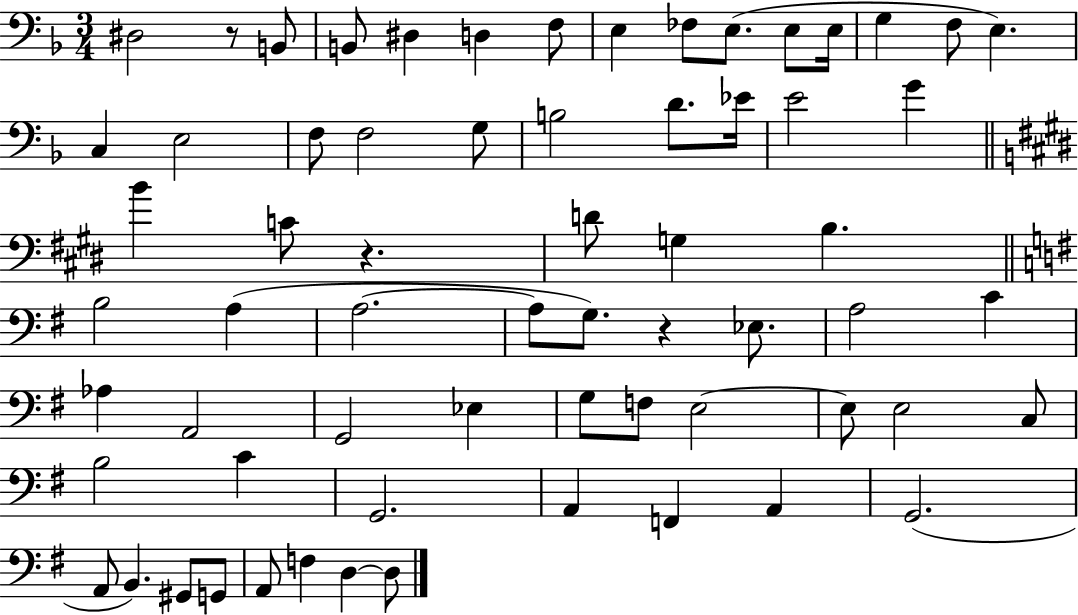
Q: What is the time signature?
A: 3/4